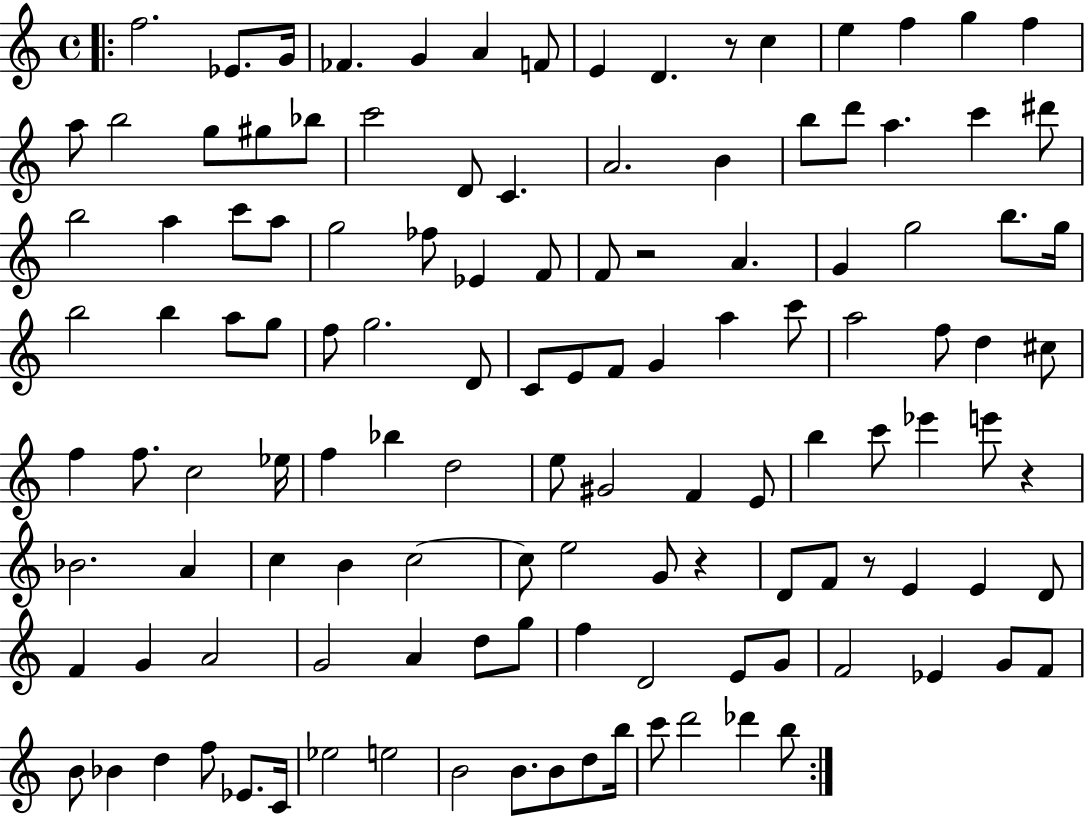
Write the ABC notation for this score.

X:1
T:
M:C
L:1/8
K:C
|: f6 _E3/2 G/2 | _F3 G2 A2 =F | E2 D3 z c2 | e2 f2 g2 f2 |
a b4 g ^g _b | c'4 D C3 | A6 B2 | b d' a3 c'2 ^d' |
b4 a2 c' a | g4 _f _E2 =F | F z4 A3 | G2 g4 b3/2 g/2 |
b4 b2 a g | f g6 D | C E F G2 a2 c' | a4 f d2 ^c |
f2 f3/2 c4 _e/2 | f2 _b2 d4 | e ^G4 F2 E | b2 c' _e'2 =e' z2 |
_B6 A2 | c2 B2 c4- | c e4 G z2 | D F z E2 E2 D |
F2 G2 A4 | G4 A2 d g | f2 D4 E G | F4 _E2 G F |
B _B2 d2 f _E3/2 C/2 | _e4 =e4 | B4 B3/2 B d b/2 | c' d'4 _d'2 b :|